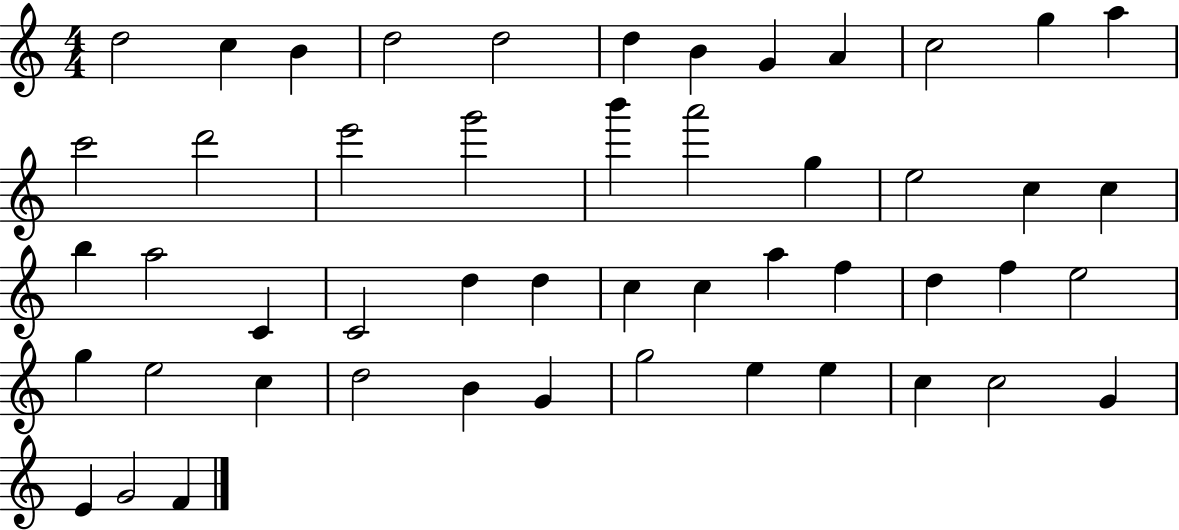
D5/h C5/q B4/q D5/h D5/h D5/q B4/q G4/q A4/q C5/h G5/q A5/q C6/h D6/h E6/h G6/h B6/q A6/h G5/q E5/h C5/q C5/q B5/q A5/h C4/q C4/h D5/q D5/q C5/q C5/q A5/q F5/q D5/q F5/q E5/h G5/q E5/h C5/q D5/h B4/q G4/q G5/h E5/q E5/q C5/q C5/h G4/q E4/q G4/h F4/q